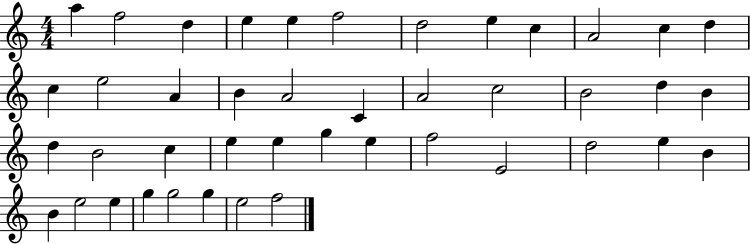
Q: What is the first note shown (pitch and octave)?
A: A5